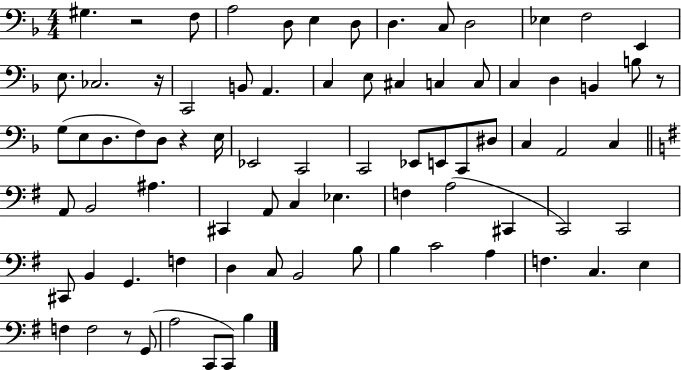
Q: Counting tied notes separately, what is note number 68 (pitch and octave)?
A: E3